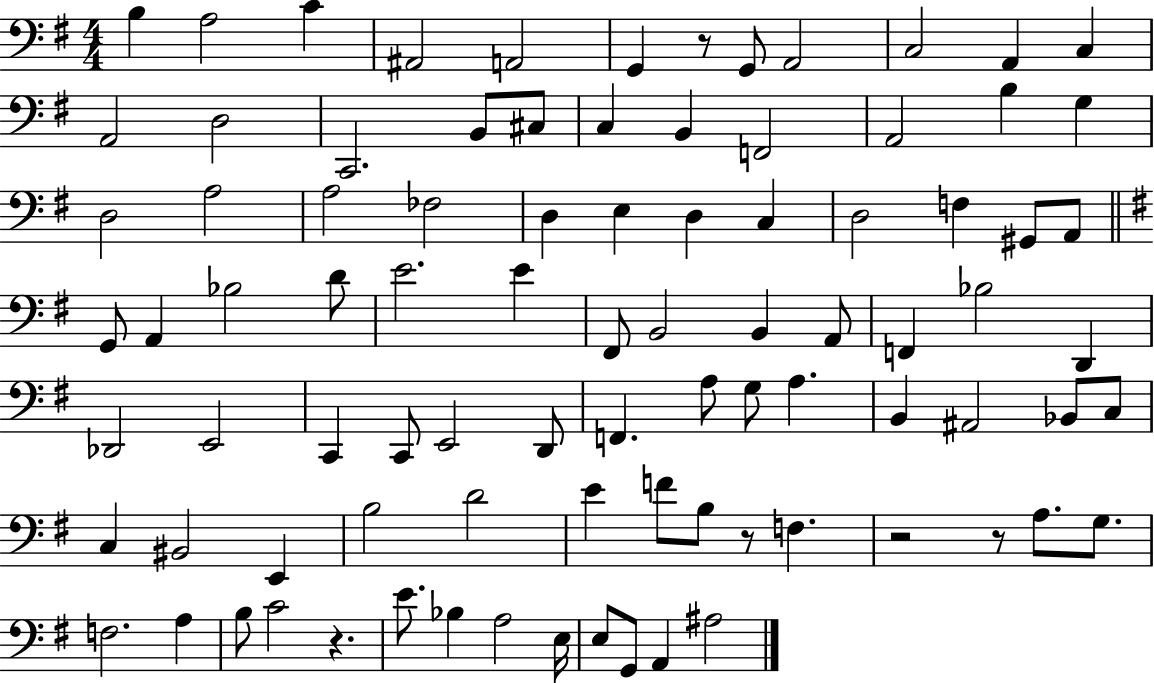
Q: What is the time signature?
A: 4/4